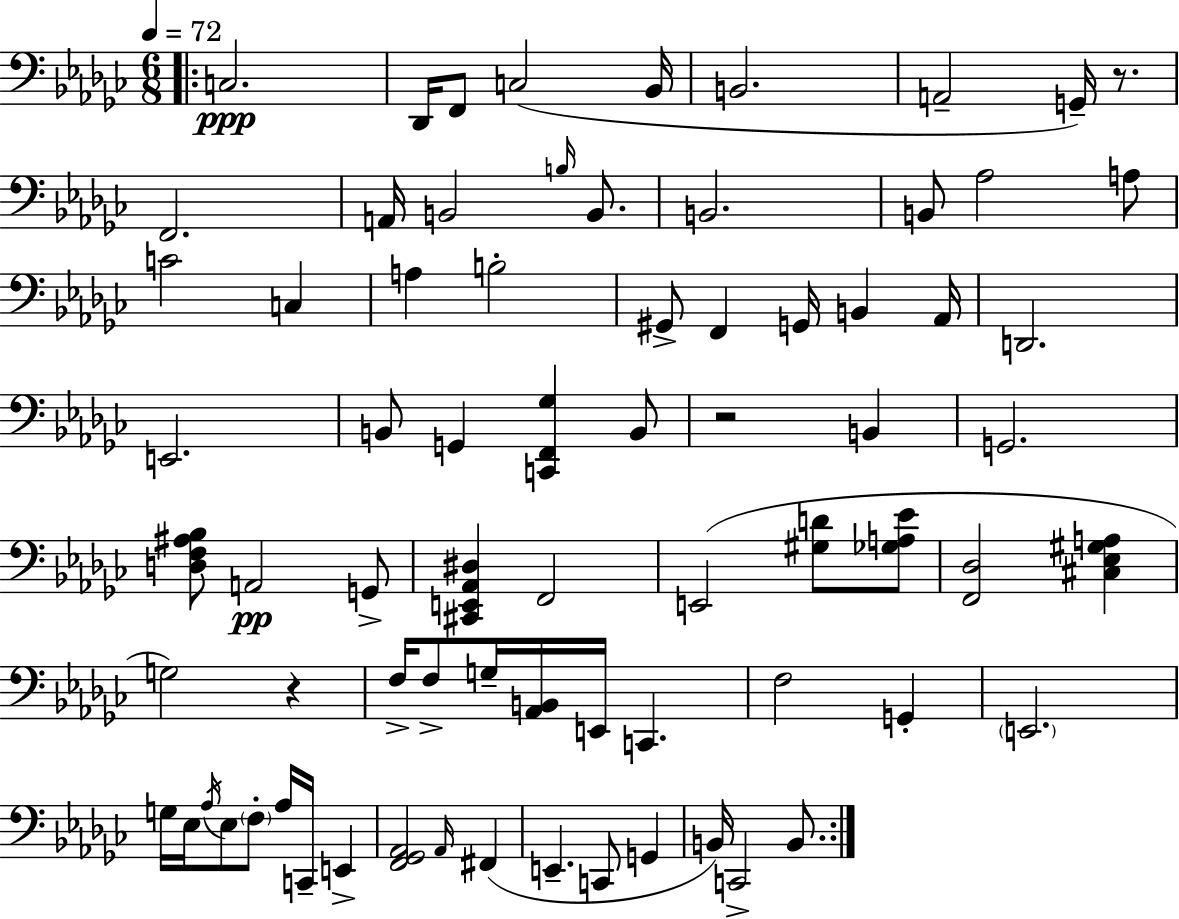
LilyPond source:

{
  \clef bass
  \numericTimeSignature
  \time 6/8
  \key ees \minor
  \tempo 4 = 72
  \repeat volta 2 { \bar ".|:" c2.\ppp | des,16 f,8 c2( bes,16 | b,2. | a,2-- g,16--) r8. | \break f,2. | a,16 b,2 \grace { b16 } b,8. | b,2. | b,8 aes2 a8 | \break c'2 c4 | a4 b2-. | gis,8-> f,4 g,16 b,4 aes,16 | d,2. | \break e,2. | b,8 g,4 <c, f, ges>4 b,8 | r2 b,4 | g,2. | \break <d f ais bes>8 a,2\pp g,8-> | <cis, e, aes, dis>4 f,2 | e,2( <gis d'>8 <ges a ees'>8 | <f, des>2 <cis ees gis a>4 | \break g2) r4 | f16-> f8-> g16-- <aes, b,>16 e,16 c,4. | f2 g,4-. | \parenthesize e,2. | \break g16 ees16 \acciaccatura { aes16 } ees8 \parenthesize f8-. aes16 c,16-- e,4-> | <f, ges, aes,>2 \grace { aes,16 } fis,4( | e,4.-- c,8 g,4 | b,16) c,2-> b,8. | \break }
}